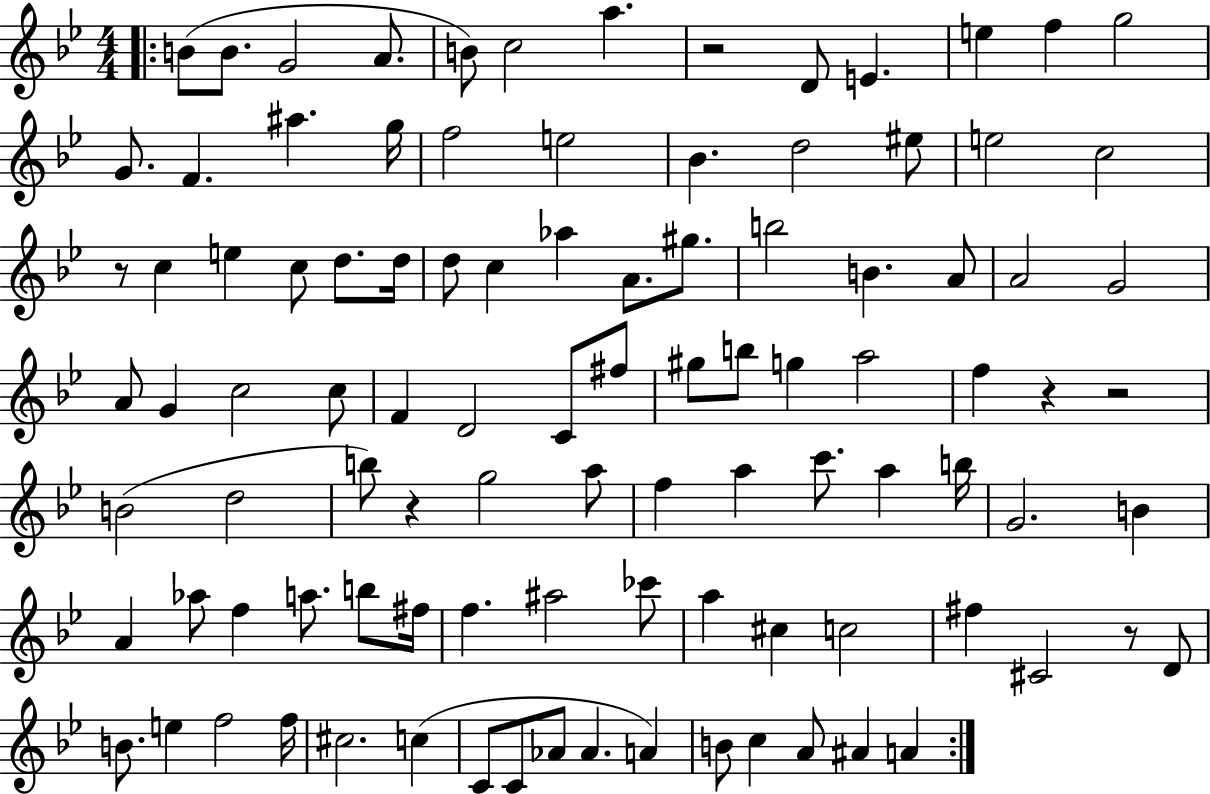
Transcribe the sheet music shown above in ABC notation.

X:1
T:
M:4/4
L:1/8
K:Bb
|: (=B =B3/2 G4 A3/2 | =B) c4 a3 | z4 D =E3 | =e2 f2 g4 |
G3/2 F3 ^a3 g/2 | f4 =e4 | B3 d4 ^e | =e4 c4 |
z c2 =e2 c d3/2 d/2 | d c2 _a2 =A3/2 ^g3/2 | =b4 =B3 A | A4 G4 |
A G2 c4 c | F2 D4 C ^f | ^g =b =g2 a4 | f2 z2 z4 |
(=B4 d4 | =b) z2 g4 a | f2 a2 c'3/2 a2 =b/2 | G6 =B2 |
A2 _a f2 =a3/2 =b ^f/2 | f3 ^a4 _c' | a2 ^c2 =c4 | ^f2 ^C4 z D |
=B3/2 =e2 f4 f/2 | ^c6 (=c2 | C C _A _A3 =A2) | =B c2 A ^A2 =A2 :|